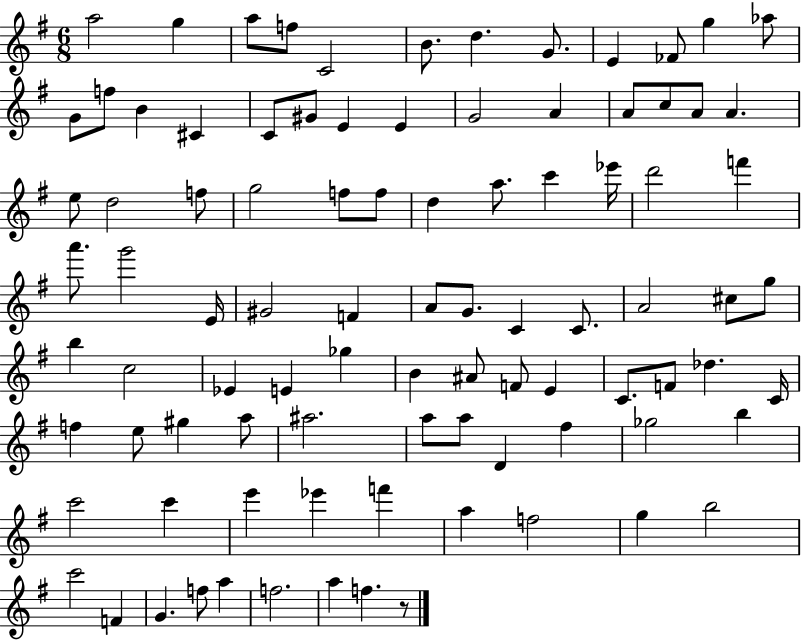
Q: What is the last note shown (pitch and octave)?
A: F5